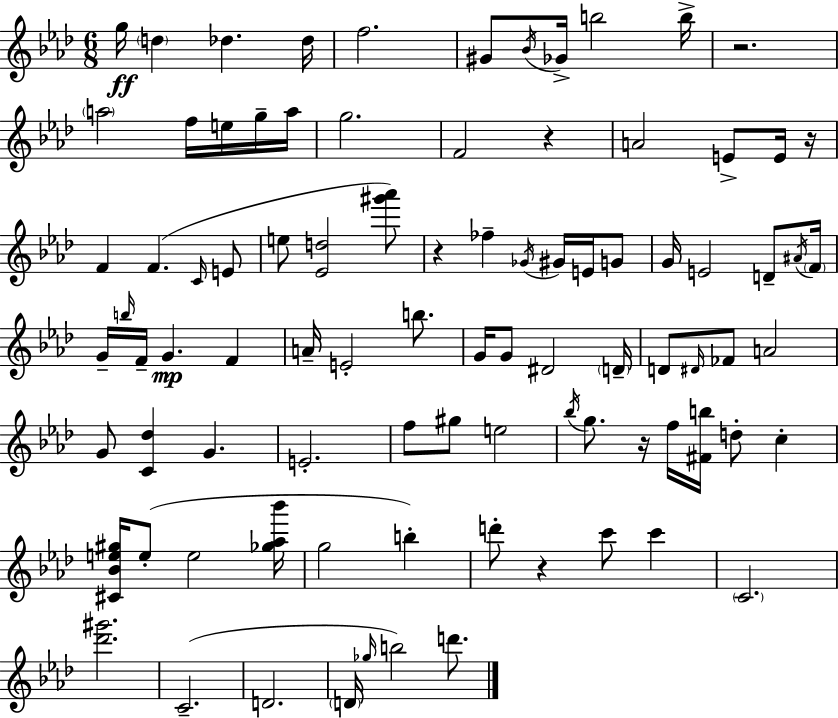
X:1
T:
M:6/8
L:1/8
K:Ab
!ff!g/2 =d2 _d3 _d/2 | f6 | ^G {/B/2} !accent!_G/2 =b4 !accent!=b/2 | z6 |
=a4 f/2 =e/2 !tenuto!g/2 =a/2 | g6 | F4 z2 | =A4 !accent!=E =E/2 z/2 |
F2 (F3 {C/2} =E | =e [_E=d]4 [^g'a']) | z2 !tenuto!_f2 {/_G/2} ^G/2 =E/2 =G | G/2 =E4 !tenuto!=D {/^A/2} F/2 |
!tenuto!G/2 {=b/2} !tenuto!F/2 !mp!G3 F2 | !tenuto!=A/2 .=E4 =b3/2 | G/2 G ^D4 !tenuto!=D/2 | =D {^D/2} _F =A4 |
G [Cd]2 G3 | .=E6 | f ^g =e4 | {/b/2} g3/2 z/2 f/2 [^F=b]/2 .=d .c2 |
[^CB=e^g]/2 (.=e =e4 [_gab']/2 | g4 .=b2) | .=d' z2 c' c'2 | C6 |
[d'^g']6 | (!tenuto!C6 | =D6 | =D/2 {_g/2} =b4) =d'3/2 |]